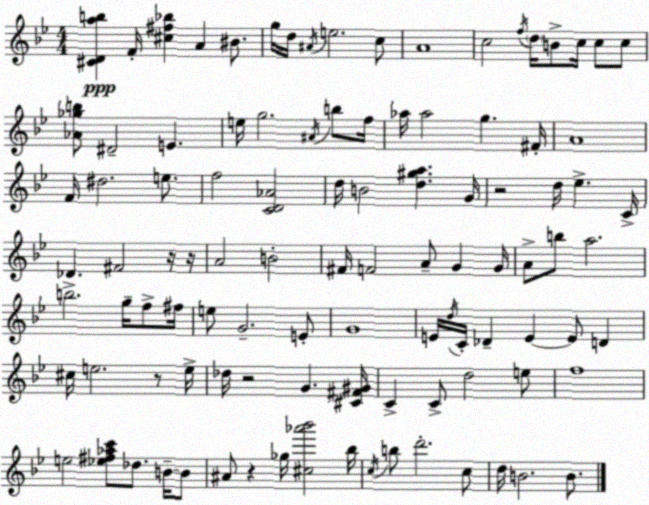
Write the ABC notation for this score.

X:1
T:
M:4/4
L:1/8
K:Bb
!ppp![^CDa=b]2 .F/2 [^c^f_b]2 A2 ^B3/2 | g/2 d/2 {/^A/2} =e6 c | A8 | c4 {/f/2} d/2 !accent!=B c/2 c c |
[_A_g=b] !tenuto!^D4 =E3 | =e/2 g6 {/^A/2} =b f/2 | _a/2 _a4 g3 .^F/2 | A8 |
F/2 ^d6 =e3/2 | f4 [CD_A]4 | d/2 =B4 [d^ga]3 =G/2 | z4 d/2 !accent!e3 !accent!C/2 |
_D3 ^F4 z/2 z/2 | A4 .=B4 | ^F/2 =F4 !tenuto!A G2 G/2 | !accent!A =b a6 |
!accent!=b6 !tenuto!g/2 !accent!f ^f/2 | =e !tenuto!G6 .=E | G8 | =E/2 {/d/2} .C/2 !tenuto!_D2 =E2- =E =D2 |
^c/2 =e6 z !accent!=e/2 | _d/2 z4 G3 [^C^F^G]/2 | !accent!C2 !accent!C d4 =e | f8 |
=e4 [_e^f_ac'] _d3/2 !tenuto!=B/2- =B | ^A z2 _g/2 [^c_a'b']4 b/2 | {/c/2} =b .d'6 c | d/2 =B6 =B3/2 |]